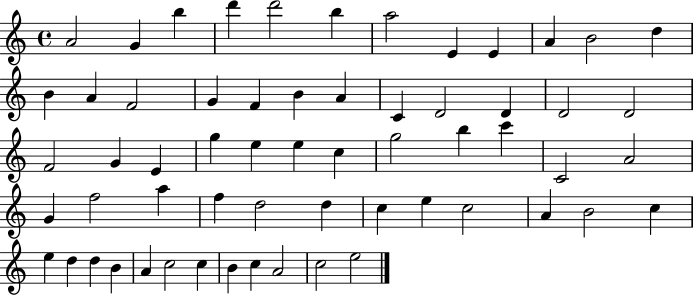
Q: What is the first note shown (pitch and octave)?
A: A4